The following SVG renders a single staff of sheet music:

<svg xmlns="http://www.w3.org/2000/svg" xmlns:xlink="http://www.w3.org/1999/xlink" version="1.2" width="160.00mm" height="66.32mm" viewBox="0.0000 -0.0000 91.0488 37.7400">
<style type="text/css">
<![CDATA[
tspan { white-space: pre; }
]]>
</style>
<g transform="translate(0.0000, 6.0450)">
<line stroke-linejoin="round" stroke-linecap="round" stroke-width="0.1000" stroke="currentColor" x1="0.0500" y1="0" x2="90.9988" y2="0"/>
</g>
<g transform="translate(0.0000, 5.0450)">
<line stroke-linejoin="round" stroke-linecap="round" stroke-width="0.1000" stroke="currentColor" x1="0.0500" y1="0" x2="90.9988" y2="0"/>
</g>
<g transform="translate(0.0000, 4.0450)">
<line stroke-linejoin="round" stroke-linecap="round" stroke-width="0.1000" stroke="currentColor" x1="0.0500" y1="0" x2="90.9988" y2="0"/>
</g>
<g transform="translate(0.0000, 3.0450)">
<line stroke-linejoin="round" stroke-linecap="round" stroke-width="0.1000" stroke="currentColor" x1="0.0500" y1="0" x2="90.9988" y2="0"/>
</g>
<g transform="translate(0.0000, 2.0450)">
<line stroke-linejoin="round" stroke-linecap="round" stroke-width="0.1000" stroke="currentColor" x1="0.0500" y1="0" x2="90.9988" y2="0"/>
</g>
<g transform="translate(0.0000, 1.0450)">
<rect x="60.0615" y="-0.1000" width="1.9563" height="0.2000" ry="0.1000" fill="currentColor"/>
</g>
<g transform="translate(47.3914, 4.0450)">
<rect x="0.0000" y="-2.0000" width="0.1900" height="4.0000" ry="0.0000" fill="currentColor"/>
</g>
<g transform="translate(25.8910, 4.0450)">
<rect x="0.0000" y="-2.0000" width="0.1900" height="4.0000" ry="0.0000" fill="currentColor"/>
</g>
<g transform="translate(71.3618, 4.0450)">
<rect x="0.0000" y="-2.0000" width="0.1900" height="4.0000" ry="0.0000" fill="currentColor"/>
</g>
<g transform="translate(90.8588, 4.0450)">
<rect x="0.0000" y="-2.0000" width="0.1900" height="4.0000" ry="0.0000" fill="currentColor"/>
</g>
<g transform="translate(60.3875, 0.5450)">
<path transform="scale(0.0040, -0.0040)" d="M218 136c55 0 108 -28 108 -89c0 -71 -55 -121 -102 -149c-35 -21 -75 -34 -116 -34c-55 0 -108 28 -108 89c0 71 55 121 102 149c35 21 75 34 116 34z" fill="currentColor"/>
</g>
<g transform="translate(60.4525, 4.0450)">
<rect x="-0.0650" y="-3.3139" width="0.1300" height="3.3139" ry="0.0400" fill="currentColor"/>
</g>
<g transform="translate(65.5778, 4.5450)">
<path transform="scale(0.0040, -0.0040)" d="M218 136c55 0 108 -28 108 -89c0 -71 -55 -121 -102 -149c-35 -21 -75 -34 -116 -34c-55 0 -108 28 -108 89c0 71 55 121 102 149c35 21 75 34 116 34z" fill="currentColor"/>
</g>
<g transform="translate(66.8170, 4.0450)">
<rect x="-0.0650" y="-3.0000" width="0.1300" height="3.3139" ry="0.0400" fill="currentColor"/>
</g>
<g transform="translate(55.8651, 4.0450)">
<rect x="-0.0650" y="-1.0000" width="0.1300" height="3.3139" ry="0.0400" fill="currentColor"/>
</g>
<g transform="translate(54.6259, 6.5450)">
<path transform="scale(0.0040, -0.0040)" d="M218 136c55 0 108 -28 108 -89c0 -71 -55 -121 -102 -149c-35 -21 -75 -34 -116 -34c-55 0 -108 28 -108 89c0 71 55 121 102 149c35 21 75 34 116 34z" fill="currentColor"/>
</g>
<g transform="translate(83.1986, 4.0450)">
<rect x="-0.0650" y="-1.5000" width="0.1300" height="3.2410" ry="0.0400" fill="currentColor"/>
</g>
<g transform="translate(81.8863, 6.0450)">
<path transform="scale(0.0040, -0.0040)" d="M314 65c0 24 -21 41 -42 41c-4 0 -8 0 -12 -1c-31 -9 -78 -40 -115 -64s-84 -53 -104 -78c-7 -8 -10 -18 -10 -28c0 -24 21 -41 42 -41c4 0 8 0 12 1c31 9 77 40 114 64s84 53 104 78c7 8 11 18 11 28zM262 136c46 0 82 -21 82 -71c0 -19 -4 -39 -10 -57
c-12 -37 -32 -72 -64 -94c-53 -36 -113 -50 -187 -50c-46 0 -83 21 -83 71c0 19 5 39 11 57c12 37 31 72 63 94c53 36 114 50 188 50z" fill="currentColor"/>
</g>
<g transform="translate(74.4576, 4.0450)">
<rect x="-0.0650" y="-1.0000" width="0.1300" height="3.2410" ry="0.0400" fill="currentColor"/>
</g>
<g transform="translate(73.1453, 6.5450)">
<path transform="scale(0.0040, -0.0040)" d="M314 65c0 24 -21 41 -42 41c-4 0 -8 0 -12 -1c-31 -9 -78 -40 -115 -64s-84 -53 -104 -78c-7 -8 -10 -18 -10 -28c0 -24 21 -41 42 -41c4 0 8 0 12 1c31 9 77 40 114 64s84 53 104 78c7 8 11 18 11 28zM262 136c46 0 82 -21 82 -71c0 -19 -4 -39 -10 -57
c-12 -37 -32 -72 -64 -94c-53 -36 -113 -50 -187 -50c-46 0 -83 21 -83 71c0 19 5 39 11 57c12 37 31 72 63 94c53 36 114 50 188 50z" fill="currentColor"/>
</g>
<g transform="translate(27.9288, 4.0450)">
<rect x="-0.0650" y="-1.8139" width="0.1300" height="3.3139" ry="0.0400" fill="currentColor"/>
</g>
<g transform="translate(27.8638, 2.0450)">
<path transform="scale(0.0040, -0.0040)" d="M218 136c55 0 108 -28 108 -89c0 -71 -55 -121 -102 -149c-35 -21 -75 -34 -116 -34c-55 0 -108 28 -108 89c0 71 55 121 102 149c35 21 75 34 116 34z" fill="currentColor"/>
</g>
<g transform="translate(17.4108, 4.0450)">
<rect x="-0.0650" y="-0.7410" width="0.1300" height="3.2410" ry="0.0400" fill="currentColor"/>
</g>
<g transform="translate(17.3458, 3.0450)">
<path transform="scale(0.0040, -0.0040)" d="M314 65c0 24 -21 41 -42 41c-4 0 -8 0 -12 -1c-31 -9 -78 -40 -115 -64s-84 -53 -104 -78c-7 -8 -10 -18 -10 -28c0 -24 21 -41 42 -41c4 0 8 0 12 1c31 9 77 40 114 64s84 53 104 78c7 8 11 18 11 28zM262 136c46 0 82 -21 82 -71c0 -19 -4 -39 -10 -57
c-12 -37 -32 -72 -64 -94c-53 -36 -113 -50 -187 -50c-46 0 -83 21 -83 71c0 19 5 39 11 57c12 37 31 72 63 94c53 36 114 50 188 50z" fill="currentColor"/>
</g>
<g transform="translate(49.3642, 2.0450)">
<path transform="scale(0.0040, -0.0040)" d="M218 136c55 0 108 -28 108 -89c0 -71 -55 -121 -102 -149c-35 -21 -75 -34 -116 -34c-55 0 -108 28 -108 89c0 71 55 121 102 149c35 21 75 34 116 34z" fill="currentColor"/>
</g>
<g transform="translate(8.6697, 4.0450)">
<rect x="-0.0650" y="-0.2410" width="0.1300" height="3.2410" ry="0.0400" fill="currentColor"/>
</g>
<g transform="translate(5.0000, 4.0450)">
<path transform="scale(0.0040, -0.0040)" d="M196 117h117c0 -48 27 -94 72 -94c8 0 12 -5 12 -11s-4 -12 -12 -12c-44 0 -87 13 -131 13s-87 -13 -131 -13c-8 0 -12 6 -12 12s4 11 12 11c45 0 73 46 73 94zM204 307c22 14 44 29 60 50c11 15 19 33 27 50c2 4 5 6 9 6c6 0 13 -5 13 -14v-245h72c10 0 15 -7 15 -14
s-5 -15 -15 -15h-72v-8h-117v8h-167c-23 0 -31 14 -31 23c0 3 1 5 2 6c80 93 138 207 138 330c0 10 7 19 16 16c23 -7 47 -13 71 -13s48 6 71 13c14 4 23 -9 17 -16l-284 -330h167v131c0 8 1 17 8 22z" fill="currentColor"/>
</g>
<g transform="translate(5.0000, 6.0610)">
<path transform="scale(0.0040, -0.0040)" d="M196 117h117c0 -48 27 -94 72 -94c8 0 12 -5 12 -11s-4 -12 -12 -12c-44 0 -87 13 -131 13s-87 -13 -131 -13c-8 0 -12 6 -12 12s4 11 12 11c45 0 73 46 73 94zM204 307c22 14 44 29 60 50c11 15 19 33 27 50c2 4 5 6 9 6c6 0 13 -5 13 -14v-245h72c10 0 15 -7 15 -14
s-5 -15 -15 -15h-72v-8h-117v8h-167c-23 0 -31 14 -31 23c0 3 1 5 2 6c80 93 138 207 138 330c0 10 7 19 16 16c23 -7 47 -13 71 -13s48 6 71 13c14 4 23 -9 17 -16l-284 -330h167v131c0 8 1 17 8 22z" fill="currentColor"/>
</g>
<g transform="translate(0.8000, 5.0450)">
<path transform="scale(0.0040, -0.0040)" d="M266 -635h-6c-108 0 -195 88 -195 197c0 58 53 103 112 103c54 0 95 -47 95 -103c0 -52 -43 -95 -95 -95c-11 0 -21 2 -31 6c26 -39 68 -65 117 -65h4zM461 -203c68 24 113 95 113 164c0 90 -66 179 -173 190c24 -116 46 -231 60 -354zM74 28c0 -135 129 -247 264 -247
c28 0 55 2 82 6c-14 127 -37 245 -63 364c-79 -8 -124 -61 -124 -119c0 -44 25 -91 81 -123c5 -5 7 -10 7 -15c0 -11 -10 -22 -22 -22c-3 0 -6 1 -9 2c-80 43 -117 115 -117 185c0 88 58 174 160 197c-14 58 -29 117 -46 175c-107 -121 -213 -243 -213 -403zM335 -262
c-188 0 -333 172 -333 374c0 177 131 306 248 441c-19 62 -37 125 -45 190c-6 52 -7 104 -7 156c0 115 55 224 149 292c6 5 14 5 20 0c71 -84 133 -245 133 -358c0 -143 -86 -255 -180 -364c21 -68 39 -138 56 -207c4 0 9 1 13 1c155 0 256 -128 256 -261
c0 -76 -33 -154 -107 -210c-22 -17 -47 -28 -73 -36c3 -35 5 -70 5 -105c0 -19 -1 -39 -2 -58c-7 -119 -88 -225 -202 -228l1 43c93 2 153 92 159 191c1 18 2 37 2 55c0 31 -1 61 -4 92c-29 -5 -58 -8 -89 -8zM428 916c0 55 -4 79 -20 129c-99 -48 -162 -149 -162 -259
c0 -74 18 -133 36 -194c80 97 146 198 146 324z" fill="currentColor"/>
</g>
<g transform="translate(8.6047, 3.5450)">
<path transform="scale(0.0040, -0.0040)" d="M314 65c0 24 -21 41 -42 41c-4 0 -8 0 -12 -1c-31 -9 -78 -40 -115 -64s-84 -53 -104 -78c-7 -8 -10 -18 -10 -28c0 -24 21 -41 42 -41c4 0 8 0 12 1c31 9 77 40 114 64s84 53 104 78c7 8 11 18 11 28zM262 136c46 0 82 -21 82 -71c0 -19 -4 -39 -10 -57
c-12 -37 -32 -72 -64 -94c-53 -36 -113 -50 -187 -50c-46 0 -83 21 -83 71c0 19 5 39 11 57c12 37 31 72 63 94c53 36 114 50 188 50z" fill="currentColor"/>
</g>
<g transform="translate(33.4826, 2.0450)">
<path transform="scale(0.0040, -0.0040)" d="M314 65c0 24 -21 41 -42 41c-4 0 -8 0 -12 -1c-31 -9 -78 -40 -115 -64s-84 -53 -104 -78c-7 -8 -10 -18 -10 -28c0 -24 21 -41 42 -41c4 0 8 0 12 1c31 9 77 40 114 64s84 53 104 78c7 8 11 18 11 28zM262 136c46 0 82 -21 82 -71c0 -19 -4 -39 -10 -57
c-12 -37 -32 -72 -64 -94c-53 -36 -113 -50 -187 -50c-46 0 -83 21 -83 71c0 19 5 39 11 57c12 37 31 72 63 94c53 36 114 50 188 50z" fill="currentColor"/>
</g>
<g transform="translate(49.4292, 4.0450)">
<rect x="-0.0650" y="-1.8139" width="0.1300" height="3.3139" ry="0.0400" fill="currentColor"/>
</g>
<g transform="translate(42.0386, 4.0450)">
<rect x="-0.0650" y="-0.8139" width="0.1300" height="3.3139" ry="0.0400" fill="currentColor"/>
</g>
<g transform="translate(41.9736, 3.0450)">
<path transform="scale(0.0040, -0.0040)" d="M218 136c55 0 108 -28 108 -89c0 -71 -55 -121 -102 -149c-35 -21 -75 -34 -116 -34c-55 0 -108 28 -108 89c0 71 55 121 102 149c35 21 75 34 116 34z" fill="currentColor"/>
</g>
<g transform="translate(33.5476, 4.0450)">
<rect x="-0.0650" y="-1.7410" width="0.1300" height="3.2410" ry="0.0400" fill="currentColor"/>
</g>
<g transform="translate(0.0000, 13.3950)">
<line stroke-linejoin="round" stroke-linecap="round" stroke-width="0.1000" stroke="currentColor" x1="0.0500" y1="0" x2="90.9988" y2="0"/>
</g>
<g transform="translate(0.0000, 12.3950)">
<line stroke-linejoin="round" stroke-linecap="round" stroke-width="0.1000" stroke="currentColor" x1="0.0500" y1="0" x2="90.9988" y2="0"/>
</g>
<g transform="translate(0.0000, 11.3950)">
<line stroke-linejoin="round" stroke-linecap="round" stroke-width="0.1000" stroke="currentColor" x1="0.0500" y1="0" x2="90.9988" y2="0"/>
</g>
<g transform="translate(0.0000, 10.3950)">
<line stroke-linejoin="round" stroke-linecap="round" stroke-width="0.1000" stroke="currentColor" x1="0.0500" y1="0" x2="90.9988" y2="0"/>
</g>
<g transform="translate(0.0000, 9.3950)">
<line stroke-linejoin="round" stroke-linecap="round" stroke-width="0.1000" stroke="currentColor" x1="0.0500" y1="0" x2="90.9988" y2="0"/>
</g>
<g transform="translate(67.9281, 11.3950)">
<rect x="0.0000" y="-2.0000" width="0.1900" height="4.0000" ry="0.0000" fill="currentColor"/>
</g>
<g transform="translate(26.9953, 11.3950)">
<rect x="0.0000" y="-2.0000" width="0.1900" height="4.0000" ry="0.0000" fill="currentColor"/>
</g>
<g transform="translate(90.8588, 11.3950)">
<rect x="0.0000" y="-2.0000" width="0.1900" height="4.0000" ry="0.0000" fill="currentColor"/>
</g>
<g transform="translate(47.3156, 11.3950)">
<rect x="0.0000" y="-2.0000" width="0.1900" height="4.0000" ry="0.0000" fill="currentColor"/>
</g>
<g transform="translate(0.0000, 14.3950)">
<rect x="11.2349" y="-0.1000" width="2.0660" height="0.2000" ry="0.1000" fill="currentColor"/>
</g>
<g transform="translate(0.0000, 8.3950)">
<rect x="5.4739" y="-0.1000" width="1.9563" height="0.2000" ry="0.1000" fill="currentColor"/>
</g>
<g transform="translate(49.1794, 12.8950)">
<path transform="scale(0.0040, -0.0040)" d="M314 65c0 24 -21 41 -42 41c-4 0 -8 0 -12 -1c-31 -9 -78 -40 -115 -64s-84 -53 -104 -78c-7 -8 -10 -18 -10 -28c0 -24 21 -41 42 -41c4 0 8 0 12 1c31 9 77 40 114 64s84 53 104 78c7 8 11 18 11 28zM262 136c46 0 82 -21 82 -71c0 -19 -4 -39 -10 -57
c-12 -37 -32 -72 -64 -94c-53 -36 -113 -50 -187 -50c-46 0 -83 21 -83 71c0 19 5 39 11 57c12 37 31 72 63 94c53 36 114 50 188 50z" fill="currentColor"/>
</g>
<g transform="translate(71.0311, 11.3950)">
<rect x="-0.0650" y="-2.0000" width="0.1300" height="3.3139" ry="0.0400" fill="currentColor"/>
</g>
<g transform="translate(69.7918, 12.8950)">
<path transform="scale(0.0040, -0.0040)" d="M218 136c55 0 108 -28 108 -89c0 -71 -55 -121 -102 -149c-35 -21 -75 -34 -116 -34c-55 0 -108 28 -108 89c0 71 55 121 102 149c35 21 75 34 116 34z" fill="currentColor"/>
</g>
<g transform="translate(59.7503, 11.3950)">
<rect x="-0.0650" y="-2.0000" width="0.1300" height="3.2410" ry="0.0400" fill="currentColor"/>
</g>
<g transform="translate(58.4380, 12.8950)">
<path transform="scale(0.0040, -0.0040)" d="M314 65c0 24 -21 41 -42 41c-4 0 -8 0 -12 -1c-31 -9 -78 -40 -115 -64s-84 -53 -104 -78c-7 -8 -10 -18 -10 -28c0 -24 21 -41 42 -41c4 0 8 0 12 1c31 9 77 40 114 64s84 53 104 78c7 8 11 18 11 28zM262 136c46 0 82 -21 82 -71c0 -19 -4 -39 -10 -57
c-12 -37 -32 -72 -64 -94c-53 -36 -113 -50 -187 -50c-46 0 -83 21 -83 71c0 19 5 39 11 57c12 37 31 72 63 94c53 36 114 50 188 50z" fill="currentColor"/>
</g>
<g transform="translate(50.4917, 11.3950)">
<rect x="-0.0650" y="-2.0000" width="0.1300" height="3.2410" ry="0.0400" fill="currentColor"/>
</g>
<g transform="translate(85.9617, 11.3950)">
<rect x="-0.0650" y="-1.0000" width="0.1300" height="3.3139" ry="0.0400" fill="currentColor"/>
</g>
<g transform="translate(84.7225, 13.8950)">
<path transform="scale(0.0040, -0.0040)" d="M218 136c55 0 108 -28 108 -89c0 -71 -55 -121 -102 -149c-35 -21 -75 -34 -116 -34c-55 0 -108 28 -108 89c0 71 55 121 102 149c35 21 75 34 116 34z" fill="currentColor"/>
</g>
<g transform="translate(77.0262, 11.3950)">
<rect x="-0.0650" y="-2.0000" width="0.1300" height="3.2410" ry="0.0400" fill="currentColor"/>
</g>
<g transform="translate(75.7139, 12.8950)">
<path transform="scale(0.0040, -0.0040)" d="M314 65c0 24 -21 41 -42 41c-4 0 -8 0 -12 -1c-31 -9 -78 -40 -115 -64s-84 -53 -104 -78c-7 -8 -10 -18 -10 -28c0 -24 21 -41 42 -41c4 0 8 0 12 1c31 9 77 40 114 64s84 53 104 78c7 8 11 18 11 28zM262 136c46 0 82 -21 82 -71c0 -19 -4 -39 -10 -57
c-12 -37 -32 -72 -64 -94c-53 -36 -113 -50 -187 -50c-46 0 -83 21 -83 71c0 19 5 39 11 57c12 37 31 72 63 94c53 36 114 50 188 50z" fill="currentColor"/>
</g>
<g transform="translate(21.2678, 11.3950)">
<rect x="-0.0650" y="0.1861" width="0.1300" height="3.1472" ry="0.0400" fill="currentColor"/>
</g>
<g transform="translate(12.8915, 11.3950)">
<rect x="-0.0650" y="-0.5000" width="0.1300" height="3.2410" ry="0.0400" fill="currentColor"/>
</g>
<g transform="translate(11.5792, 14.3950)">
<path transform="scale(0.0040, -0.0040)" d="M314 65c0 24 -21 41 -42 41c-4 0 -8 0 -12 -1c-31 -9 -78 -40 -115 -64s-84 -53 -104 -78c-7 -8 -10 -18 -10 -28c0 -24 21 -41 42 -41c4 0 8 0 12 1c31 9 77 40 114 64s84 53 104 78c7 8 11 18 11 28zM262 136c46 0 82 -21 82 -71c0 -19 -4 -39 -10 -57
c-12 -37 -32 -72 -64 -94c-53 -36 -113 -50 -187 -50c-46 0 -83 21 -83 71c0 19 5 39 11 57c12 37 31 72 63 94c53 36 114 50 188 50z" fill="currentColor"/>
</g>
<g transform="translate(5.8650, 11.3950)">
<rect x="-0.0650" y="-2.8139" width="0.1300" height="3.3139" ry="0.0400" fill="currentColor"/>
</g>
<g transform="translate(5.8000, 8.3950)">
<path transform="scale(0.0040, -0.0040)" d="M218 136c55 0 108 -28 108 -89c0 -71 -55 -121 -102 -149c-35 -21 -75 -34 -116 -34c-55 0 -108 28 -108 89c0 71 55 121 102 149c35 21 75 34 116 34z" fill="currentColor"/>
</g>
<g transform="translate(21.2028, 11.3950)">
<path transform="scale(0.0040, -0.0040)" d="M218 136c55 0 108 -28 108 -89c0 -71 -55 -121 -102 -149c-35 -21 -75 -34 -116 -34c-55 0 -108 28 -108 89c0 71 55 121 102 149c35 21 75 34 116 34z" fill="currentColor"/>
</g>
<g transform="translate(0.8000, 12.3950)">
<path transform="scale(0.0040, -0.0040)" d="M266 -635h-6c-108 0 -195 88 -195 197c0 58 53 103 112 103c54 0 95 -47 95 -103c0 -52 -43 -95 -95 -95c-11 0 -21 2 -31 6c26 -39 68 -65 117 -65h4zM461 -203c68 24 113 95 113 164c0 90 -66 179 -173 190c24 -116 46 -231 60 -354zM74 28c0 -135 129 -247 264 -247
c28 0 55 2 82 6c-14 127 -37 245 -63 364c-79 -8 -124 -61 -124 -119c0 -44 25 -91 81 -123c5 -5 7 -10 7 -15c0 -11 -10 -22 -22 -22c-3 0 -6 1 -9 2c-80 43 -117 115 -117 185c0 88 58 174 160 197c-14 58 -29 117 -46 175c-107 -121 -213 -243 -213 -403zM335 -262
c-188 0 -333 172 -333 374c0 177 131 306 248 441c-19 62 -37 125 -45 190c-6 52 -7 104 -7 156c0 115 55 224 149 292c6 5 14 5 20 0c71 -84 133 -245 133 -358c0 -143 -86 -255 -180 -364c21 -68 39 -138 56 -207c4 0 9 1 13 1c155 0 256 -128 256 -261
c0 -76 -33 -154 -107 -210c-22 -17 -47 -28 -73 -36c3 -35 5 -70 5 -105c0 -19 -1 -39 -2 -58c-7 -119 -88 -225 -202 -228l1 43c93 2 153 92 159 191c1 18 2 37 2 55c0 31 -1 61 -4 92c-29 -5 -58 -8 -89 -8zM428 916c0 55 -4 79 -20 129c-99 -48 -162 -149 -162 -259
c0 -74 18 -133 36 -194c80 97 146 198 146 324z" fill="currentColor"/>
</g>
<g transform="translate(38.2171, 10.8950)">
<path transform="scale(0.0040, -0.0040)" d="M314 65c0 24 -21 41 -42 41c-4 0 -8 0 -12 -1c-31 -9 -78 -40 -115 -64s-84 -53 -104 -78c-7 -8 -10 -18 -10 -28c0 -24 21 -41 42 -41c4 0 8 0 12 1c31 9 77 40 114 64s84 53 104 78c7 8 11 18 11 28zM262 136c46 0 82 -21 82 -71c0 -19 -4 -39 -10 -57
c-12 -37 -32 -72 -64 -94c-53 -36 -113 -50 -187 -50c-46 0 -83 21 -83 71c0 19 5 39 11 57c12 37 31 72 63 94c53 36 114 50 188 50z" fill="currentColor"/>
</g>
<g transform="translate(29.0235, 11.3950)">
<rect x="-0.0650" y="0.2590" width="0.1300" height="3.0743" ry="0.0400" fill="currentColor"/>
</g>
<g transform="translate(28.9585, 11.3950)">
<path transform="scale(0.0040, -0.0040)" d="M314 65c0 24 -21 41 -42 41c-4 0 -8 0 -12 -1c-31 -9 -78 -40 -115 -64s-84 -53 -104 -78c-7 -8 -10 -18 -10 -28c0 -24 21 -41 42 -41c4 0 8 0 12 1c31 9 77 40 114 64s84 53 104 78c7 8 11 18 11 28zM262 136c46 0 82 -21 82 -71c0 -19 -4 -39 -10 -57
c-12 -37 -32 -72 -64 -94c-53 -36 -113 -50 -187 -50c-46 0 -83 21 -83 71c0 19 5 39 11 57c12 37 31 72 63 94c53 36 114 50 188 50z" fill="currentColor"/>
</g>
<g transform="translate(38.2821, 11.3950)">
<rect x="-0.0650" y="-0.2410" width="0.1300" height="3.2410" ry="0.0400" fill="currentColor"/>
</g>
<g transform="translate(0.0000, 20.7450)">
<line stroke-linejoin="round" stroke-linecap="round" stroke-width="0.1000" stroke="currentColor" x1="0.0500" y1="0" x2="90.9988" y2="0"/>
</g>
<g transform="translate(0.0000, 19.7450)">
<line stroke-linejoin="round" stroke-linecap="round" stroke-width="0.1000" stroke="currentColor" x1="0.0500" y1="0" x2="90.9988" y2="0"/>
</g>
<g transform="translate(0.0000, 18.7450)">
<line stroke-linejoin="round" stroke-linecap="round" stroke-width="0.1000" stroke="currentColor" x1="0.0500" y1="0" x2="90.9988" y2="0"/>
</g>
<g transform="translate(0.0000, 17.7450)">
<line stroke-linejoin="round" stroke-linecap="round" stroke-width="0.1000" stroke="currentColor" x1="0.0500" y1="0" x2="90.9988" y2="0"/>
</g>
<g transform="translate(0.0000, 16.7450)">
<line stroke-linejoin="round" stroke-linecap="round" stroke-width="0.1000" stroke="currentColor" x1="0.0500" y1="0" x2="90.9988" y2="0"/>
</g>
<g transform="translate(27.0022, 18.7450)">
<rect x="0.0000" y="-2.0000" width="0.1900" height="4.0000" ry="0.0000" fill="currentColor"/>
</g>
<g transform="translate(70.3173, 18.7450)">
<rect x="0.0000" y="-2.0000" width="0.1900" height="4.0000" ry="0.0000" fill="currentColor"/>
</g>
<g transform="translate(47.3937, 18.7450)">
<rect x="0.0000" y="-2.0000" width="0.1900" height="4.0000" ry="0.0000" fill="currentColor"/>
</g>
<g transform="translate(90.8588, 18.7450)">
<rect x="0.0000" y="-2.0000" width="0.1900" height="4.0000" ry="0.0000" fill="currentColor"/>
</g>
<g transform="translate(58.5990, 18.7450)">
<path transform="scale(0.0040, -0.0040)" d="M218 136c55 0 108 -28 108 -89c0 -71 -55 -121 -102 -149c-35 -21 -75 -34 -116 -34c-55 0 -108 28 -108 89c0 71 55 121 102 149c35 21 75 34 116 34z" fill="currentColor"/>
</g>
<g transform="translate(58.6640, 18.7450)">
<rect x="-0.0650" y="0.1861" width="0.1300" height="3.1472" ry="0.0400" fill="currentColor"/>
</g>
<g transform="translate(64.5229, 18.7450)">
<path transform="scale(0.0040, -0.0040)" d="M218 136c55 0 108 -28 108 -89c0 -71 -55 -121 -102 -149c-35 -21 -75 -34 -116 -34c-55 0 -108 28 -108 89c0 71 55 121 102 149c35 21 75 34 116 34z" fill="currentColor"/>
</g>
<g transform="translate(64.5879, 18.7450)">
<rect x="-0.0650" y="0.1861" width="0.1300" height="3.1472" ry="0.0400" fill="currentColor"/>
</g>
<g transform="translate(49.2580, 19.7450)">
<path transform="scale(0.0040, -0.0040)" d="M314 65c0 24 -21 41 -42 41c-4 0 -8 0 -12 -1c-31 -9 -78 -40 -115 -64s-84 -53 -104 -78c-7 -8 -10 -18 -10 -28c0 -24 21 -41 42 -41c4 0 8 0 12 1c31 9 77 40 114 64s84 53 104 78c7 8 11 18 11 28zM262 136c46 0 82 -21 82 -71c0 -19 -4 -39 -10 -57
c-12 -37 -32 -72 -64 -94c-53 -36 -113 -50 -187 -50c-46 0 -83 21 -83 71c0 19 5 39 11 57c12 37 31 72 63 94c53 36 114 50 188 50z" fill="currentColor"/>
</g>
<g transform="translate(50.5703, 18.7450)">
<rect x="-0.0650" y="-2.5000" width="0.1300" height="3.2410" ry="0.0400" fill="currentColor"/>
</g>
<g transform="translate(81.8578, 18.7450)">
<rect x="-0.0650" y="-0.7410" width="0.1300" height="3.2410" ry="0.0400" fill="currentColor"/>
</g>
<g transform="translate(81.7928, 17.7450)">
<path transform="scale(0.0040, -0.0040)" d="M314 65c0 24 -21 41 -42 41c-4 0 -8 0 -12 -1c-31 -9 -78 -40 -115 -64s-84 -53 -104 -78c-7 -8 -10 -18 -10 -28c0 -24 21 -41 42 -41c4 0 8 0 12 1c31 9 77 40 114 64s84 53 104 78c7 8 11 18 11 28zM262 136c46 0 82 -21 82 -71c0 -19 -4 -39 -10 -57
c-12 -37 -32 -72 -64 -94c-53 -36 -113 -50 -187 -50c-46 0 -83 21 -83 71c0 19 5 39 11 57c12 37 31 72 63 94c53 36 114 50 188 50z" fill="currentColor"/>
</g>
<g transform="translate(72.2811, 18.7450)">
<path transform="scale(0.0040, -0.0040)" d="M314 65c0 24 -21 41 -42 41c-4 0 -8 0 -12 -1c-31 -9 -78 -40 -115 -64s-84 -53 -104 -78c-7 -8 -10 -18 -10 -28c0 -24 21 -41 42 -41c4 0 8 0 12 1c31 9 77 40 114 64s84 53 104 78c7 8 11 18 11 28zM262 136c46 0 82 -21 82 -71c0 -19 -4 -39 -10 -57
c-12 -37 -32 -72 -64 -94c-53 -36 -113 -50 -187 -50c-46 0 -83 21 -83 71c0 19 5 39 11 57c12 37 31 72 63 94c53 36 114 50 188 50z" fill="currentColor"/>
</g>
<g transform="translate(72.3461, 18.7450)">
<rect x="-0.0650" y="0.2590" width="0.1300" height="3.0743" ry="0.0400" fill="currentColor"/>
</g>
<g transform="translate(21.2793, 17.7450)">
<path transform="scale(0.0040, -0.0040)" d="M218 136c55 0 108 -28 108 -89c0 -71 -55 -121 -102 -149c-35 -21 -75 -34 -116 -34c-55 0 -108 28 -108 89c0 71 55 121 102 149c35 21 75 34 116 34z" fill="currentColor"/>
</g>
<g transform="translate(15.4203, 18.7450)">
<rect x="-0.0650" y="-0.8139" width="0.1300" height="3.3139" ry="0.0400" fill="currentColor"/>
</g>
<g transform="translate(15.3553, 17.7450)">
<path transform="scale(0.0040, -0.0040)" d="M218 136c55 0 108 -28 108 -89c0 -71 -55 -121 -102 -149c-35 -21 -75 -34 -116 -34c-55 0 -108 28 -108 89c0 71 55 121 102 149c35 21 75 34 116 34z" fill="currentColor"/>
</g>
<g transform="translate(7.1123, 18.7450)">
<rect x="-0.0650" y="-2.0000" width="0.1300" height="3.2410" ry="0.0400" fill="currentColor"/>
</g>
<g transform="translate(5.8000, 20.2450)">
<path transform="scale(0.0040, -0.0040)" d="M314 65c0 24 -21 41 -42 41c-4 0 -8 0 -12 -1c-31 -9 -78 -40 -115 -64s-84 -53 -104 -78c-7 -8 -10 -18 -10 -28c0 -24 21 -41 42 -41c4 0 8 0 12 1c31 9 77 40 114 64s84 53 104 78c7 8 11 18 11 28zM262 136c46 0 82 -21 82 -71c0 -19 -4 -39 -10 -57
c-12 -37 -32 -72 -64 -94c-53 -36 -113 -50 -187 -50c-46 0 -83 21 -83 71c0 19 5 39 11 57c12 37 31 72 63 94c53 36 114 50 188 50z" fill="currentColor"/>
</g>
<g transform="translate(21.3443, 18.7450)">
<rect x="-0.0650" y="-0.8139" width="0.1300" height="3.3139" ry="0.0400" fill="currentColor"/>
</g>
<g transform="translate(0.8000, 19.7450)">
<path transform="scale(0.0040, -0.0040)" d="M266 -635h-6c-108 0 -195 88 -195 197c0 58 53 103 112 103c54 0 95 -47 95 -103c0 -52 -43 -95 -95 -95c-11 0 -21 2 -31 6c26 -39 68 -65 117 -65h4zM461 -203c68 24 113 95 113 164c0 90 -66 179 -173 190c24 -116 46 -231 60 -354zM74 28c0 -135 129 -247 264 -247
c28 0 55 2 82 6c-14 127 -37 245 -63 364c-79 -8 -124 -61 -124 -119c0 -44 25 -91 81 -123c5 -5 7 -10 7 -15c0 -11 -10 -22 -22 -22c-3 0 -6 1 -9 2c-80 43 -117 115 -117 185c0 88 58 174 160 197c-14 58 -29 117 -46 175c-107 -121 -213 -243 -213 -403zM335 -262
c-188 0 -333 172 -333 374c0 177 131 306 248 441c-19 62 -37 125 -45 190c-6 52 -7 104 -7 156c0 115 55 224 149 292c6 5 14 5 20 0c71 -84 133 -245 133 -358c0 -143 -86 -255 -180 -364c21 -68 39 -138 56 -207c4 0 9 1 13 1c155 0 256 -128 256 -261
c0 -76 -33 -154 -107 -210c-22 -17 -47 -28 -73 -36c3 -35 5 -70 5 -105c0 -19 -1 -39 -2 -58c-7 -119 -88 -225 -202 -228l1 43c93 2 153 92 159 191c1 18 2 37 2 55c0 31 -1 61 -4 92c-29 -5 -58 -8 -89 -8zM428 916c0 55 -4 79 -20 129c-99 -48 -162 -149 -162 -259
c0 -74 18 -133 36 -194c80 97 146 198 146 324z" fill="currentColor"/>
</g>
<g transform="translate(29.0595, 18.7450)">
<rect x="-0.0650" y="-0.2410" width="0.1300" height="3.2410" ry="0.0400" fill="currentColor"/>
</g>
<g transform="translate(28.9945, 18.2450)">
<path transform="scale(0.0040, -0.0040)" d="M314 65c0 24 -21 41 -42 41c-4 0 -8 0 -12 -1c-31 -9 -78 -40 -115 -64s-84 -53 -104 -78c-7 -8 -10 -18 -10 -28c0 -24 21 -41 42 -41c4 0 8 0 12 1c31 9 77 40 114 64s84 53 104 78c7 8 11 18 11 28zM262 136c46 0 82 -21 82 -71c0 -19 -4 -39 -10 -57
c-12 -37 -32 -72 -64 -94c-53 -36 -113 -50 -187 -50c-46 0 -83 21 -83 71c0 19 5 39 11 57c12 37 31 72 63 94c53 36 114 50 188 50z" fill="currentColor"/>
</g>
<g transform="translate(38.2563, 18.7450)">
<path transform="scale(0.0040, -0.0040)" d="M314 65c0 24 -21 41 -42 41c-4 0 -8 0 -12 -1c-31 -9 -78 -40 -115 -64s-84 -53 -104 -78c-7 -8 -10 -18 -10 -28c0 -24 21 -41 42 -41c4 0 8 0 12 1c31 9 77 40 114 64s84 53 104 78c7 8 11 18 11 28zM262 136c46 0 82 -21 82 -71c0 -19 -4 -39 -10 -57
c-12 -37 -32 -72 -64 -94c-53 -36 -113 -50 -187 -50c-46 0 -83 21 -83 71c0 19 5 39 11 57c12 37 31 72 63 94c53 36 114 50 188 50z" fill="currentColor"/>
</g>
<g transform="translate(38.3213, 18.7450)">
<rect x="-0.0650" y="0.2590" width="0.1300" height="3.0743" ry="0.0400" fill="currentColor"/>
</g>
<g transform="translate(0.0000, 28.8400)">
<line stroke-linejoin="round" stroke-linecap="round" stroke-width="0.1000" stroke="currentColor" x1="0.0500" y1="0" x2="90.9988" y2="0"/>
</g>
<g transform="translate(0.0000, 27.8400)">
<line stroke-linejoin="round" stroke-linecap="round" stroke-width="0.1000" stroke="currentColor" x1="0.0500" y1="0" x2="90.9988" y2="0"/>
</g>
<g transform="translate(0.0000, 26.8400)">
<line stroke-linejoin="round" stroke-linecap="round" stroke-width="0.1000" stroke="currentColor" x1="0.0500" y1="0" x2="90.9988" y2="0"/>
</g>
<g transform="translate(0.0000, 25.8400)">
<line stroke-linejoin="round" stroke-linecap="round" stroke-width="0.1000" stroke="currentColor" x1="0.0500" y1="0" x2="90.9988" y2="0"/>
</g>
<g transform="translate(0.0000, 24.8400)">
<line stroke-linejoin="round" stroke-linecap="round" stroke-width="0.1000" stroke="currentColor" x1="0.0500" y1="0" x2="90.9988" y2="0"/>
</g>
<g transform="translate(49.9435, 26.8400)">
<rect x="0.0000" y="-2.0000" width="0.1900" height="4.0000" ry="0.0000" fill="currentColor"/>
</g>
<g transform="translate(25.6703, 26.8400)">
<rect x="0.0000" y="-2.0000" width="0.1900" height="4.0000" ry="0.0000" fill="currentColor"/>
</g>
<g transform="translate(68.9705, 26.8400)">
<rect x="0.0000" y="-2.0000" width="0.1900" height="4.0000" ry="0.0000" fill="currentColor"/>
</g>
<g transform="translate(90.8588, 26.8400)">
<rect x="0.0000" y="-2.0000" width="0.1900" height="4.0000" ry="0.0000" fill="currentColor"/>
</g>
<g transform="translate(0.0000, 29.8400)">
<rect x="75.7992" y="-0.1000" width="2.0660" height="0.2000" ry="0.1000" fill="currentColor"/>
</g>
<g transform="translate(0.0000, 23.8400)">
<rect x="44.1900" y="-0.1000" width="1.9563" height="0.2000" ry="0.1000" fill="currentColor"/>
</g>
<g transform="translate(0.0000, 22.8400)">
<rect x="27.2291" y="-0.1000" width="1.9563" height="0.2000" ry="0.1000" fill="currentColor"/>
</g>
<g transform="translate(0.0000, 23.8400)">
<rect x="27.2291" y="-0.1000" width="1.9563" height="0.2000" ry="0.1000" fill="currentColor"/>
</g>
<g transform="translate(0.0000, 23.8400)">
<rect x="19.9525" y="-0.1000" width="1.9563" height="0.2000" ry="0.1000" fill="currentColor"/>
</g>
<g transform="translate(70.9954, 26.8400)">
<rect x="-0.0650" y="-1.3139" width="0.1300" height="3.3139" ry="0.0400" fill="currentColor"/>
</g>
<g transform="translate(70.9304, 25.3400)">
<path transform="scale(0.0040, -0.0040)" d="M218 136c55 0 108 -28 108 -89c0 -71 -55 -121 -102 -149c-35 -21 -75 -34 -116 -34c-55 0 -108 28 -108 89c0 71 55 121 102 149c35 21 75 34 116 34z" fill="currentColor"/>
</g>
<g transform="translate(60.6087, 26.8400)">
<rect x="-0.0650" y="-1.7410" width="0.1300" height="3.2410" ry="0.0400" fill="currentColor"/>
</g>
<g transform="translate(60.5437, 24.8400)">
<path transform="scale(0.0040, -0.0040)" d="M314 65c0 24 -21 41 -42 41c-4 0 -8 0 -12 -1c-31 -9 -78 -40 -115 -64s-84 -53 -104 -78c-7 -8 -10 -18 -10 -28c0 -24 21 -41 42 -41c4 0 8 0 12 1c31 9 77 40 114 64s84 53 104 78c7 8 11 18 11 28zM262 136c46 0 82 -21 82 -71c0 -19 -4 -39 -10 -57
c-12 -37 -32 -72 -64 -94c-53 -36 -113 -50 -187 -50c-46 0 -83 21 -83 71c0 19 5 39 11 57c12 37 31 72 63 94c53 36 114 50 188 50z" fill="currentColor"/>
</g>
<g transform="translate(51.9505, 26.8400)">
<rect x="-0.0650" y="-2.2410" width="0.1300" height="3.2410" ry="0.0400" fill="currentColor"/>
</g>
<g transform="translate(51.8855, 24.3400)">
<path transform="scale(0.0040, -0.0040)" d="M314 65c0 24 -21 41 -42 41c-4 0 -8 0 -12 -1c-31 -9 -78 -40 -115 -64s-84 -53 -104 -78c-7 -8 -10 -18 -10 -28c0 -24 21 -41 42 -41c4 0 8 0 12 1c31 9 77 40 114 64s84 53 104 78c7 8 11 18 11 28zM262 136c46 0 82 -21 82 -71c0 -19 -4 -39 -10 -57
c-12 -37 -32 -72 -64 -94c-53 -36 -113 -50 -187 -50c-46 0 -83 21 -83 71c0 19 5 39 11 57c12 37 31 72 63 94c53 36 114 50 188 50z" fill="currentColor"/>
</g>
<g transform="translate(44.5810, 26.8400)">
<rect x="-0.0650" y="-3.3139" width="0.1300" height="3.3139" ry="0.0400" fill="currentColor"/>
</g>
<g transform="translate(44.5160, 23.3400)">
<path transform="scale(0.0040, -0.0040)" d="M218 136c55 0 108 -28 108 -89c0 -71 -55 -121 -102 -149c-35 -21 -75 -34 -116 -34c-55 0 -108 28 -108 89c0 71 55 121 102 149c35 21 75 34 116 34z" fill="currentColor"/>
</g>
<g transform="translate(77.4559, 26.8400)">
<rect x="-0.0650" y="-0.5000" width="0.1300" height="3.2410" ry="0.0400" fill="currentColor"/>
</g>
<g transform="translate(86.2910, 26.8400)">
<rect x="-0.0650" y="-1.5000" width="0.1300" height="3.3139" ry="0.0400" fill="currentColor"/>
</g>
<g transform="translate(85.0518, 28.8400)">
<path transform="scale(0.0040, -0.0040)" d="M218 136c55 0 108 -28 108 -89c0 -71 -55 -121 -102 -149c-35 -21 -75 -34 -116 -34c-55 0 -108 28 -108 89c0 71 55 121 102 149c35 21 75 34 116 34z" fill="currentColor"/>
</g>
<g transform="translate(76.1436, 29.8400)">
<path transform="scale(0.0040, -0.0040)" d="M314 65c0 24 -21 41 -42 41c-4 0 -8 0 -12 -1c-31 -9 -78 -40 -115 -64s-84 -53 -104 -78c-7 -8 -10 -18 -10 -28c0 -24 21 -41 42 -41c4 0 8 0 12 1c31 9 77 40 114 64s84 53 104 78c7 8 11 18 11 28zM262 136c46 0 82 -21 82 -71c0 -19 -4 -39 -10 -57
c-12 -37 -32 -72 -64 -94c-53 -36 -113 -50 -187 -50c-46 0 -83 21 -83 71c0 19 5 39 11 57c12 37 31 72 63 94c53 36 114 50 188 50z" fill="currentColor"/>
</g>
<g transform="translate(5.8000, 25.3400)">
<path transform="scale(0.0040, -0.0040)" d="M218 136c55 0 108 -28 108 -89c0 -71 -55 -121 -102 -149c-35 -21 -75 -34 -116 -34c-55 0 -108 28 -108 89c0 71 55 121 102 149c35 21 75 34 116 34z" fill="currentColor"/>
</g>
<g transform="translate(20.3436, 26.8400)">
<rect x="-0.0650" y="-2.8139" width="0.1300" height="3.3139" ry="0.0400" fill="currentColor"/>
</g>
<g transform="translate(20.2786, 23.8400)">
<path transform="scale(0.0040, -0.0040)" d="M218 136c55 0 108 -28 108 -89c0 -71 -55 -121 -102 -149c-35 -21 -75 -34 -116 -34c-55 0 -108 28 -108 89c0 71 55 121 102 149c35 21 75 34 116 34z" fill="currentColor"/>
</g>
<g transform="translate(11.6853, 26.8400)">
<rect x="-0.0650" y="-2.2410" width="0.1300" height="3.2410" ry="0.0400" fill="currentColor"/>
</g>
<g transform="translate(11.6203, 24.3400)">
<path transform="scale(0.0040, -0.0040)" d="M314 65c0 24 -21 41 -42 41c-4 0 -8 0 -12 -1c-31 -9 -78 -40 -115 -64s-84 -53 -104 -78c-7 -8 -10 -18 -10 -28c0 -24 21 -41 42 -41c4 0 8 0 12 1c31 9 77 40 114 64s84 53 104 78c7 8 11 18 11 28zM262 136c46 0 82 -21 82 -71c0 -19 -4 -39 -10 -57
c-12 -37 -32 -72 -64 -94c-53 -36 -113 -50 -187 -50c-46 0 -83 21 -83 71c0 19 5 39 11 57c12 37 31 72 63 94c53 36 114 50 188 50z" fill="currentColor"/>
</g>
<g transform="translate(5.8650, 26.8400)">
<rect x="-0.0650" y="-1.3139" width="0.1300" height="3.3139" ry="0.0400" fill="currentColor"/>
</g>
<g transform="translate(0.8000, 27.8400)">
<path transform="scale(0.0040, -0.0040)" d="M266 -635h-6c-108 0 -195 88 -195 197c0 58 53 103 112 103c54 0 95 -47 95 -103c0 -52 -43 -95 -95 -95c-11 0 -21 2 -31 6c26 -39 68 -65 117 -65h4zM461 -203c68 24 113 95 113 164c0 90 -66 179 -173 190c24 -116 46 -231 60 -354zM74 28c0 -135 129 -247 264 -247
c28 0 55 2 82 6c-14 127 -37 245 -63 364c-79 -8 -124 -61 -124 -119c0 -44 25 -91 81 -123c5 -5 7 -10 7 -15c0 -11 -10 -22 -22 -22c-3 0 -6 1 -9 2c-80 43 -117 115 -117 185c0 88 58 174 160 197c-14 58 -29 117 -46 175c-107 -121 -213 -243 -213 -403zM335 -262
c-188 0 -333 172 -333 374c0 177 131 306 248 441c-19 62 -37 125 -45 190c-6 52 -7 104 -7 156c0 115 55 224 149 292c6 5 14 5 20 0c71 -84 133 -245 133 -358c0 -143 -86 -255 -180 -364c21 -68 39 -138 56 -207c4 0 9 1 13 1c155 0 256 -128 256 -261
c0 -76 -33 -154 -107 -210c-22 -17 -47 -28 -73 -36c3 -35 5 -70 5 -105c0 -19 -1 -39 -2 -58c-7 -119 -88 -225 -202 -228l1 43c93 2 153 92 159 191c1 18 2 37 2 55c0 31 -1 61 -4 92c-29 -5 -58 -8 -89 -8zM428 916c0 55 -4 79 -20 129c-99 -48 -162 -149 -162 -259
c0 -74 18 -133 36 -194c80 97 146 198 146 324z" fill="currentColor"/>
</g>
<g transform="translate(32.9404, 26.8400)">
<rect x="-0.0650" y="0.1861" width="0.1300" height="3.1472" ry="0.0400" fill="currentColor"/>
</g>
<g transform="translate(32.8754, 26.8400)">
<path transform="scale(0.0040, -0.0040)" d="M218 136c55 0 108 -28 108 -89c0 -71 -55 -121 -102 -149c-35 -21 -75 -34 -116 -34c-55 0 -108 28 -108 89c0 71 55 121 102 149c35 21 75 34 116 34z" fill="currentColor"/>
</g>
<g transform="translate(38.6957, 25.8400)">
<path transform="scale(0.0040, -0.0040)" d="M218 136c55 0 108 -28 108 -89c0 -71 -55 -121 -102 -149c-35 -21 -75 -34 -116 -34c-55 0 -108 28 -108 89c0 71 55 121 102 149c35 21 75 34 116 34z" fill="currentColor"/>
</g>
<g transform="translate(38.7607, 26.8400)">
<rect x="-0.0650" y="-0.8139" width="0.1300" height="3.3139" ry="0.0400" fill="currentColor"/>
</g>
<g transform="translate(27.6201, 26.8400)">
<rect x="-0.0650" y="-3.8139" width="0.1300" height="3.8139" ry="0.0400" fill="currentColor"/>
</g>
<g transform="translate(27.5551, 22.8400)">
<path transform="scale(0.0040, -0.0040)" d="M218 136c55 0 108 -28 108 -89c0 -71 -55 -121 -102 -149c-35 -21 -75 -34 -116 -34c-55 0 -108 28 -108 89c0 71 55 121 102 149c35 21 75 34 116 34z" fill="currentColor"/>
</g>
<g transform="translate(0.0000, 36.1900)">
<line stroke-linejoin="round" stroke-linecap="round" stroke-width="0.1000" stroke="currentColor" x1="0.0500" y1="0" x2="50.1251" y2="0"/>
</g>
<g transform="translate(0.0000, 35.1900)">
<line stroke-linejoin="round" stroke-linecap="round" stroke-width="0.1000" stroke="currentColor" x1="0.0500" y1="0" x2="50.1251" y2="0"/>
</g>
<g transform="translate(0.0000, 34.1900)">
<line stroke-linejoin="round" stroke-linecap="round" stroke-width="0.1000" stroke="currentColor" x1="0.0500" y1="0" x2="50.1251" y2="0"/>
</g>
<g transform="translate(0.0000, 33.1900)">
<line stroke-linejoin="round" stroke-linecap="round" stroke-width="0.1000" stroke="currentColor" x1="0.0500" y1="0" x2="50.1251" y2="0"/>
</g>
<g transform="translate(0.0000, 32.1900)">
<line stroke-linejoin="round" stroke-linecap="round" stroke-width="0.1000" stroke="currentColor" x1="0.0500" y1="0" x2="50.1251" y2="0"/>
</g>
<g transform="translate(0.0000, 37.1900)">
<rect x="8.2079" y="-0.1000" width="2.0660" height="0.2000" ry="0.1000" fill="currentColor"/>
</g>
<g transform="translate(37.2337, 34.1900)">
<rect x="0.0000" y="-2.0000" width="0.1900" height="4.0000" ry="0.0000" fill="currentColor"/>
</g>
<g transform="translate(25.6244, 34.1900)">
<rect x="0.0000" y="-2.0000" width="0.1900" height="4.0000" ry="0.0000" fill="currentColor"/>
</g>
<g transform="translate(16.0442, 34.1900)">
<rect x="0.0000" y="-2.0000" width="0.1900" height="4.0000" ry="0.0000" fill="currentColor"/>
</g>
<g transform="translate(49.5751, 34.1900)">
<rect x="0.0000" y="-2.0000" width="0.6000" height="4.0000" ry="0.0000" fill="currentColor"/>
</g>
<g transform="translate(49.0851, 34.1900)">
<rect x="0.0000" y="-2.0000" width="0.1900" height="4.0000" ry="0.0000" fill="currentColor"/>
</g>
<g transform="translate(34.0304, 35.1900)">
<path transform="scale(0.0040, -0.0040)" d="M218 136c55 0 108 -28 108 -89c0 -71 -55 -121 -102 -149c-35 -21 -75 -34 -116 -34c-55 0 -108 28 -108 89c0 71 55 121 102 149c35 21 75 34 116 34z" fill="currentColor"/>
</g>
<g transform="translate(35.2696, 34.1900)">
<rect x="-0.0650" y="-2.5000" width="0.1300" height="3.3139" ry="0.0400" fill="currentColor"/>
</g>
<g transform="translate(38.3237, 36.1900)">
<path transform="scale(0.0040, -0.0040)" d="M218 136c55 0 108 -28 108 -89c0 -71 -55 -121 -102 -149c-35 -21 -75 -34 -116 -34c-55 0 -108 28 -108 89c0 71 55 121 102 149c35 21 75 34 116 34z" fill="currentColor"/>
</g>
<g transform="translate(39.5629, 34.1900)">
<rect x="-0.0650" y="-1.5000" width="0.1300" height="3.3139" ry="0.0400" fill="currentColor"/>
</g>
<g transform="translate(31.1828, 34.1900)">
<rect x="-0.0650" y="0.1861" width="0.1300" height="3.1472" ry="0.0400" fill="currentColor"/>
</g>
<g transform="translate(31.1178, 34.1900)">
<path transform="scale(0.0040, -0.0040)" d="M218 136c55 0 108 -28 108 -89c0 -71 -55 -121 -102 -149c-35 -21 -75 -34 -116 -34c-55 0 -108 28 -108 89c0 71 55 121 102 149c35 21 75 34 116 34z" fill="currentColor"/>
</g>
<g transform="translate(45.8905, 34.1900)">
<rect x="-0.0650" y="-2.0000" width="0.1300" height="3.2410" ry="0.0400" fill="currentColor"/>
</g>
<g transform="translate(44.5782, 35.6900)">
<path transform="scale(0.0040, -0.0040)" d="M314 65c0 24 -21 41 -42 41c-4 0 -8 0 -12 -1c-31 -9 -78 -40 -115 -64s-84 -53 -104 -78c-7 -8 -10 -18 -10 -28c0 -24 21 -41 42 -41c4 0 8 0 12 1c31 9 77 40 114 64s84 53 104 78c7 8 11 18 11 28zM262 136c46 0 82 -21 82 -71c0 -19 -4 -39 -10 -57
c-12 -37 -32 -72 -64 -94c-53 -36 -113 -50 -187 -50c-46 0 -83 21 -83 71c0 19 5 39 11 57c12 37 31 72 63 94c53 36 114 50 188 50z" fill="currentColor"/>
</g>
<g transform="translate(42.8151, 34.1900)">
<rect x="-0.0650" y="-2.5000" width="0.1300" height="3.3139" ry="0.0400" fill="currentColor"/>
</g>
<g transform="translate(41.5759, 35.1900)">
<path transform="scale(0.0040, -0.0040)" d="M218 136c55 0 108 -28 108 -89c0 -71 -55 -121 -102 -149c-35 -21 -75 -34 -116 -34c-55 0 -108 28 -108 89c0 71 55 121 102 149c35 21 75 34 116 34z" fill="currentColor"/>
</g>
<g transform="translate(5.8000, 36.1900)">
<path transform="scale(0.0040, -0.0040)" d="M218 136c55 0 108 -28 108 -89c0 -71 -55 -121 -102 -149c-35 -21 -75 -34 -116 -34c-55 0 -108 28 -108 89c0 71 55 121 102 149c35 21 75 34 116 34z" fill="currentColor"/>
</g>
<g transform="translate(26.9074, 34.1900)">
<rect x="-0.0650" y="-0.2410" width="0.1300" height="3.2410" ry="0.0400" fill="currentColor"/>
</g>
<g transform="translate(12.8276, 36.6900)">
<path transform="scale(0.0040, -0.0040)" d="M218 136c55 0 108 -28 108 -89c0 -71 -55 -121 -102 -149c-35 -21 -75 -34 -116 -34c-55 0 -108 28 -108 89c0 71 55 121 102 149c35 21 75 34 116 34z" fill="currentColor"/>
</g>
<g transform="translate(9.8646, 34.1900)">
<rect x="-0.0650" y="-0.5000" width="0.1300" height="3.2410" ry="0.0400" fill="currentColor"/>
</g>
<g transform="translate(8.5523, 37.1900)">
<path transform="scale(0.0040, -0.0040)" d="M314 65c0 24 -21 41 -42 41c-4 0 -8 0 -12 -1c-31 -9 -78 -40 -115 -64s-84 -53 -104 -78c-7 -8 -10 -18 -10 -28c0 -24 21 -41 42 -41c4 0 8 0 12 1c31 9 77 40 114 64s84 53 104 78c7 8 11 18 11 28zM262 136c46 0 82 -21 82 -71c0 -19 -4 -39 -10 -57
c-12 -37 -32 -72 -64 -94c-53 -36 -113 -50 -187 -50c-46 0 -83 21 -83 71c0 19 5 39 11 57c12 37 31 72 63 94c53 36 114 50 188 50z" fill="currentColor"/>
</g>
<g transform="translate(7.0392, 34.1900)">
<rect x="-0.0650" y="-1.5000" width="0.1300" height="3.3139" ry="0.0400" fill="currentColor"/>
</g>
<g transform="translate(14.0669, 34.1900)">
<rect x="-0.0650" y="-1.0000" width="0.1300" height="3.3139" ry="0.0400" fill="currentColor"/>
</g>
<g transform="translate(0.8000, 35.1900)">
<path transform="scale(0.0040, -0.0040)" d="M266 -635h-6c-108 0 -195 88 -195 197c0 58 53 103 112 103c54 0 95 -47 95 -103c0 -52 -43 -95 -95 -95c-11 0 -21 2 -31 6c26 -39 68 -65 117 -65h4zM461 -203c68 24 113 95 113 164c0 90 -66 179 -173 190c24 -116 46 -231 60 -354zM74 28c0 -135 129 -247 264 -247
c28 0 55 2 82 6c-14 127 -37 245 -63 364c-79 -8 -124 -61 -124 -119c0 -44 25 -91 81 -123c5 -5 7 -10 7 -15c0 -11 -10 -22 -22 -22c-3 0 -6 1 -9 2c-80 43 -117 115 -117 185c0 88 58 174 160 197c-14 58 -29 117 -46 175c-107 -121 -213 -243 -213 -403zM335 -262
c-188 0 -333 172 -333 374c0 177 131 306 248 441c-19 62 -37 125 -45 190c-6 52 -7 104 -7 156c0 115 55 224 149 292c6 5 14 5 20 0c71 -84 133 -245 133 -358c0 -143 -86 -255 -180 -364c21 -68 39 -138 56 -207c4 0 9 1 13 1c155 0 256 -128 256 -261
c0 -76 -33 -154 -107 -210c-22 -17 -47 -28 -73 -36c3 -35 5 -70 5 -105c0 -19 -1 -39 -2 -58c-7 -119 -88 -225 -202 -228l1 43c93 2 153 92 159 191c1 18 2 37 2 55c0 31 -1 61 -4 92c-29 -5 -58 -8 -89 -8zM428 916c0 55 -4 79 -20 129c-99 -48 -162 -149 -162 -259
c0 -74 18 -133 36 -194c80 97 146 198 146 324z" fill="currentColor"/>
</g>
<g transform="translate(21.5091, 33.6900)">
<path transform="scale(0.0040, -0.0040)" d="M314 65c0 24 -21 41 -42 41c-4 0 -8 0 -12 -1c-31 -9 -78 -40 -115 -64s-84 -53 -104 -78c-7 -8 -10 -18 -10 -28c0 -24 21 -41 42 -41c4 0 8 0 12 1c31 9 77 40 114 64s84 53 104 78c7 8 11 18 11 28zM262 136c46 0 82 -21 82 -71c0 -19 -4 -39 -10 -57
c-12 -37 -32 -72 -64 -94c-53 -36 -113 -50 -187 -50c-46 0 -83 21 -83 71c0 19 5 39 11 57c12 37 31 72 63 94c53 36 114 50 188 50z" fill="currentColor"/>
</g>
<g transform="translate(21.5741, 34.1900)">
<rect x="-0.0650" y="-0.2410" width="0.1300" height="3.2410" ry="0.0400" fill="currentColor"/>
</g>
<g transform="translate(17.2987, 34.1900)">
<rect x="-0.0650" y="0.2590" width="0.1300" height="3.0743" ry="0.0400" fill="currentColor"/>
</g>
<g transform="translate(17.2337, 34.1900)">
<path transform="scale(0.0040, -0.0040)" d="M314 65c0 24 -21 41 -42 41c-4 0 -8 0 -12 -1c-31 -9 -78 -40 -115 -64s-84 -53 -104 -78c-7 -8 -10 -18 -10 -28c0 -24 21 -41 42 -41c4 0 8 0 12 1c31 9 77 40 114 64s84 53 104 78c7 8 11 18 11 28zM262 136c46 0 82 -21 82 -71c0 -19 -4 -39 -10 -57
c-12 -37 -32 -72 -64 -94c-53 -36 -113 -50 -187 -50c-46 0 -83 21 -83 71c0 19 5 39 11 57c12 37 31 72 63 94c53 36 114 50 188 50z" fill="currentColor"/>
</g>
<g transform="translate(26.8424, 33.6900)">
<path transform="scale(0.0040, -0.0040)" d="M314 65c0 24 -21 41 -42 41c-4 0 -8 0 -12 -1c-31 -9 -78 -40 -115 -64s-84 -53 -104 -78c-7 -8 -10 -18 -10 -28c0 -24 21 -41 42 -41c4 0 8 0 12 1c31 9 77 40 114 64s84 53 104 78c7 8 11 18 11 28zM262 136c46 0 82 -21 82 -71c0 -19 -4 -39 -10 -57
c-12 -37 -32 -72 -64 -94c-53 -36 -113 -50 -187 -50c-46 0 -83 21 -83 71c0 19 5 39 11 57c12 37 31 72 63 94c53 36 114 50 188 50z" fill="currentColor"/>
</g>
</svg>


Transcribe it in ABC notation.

X:1
T:
M:4/4
L:1/8
K:C
c4 d4 | f2 f4 d2 | f2 D2 b2 A2 | D4 E4 |
a2 C4 B2 | B4 c4 | F4 F4 | F2 F4 D2 |
F4 d2 d2 | c4 B4 | G4 B2 B2 | B4 d4 |
e2 g4 a2 | c'2 B2 d2 b2 | g4 f4 | e2 C4 E2 |
E2 C4 D2 | B4 c4 | c4 B2 G2 | E2 G2 F4 |]